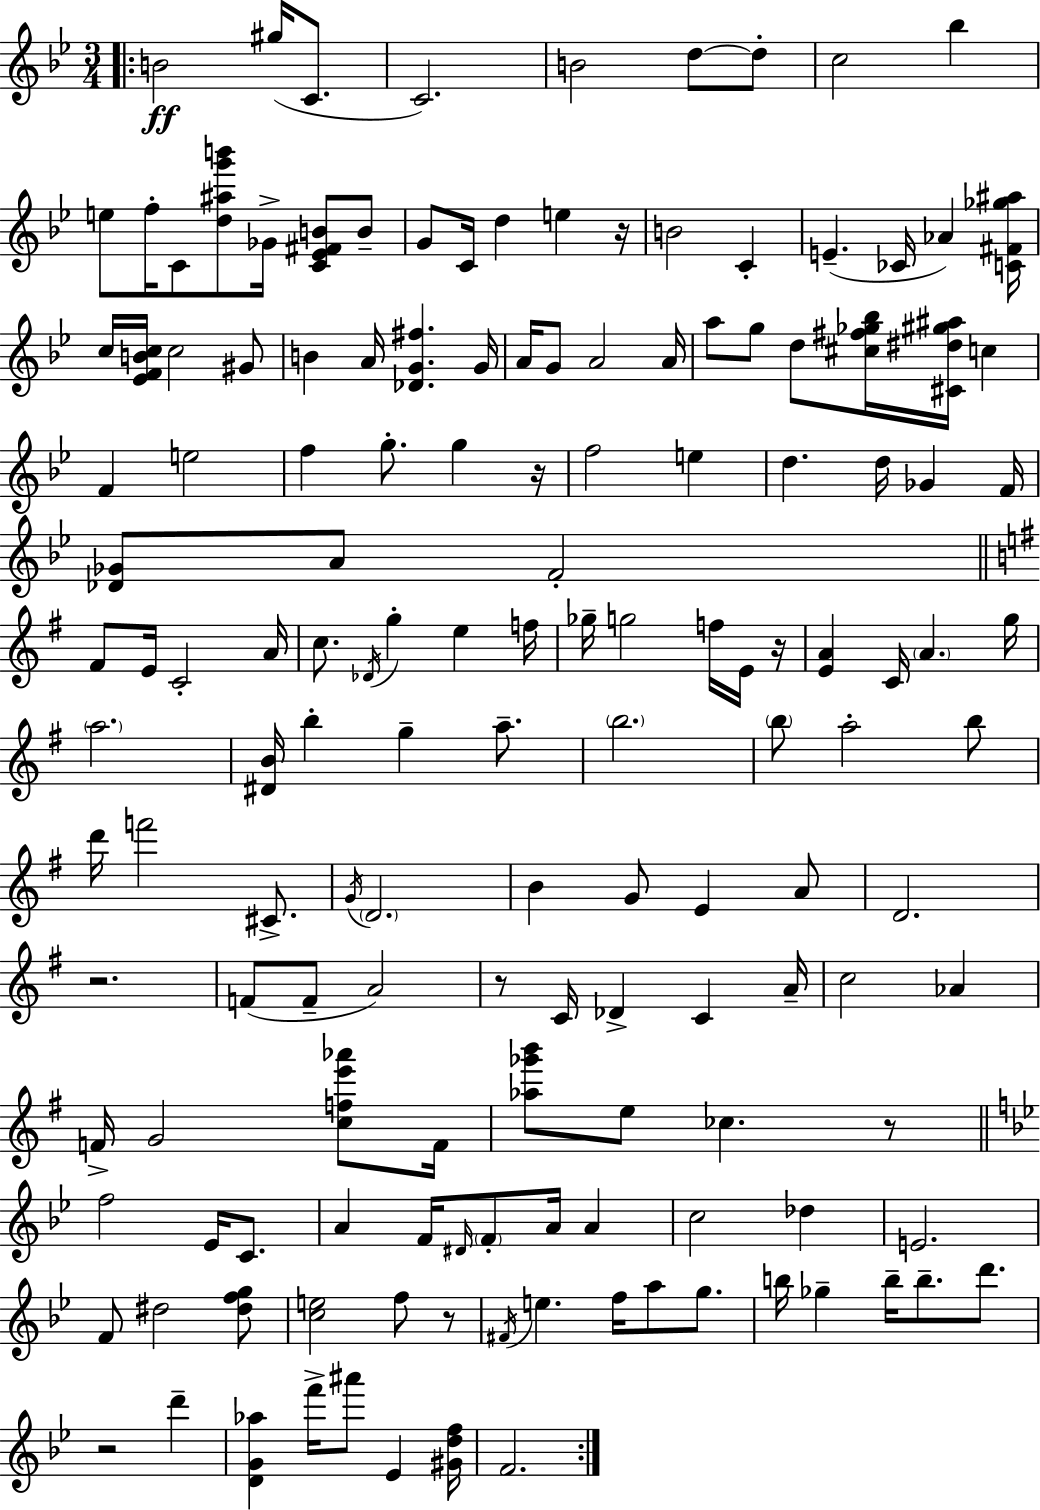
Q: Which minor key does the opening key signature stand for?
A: G minor